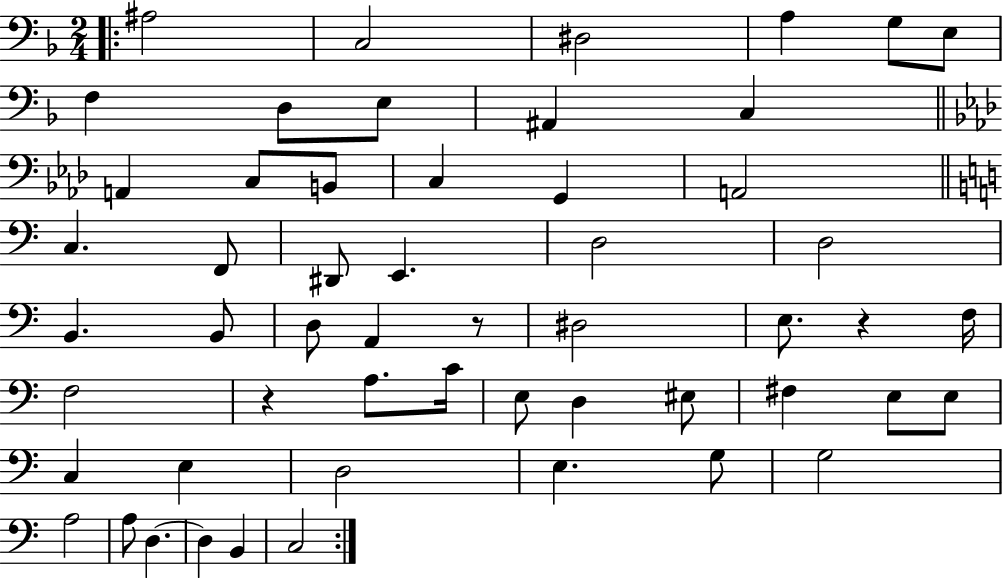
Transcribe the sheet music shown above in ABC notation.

X:1
T:
M:2/4
L:1/8
K:F clef=bass
|: ^A,4 | C,4 | ^D,4 | A,2 G, E, |
F,2 D, E, | ^A,,2 C,2 ||
K:Ab clef=bass
=A,,2 C, =B,, | C,2 G,,2 | =A,,4 ||
K:C clef=bass
C,3 F,, | ^D,, E,,3 | D,4 | D,4 |
B,,3 B,, | D, A,,2 z | ^D,4 | E,3/2 z2 F,/2 |
F,4 | z2 A,3/2 C/2 | E, D,2 ^E, | ^F,2 E, E, |
C,2 E,2 | D,4 | E,3 G, | G,4 |
A,4 | A, D,3- | D,2 B,,2 | C,4 :|